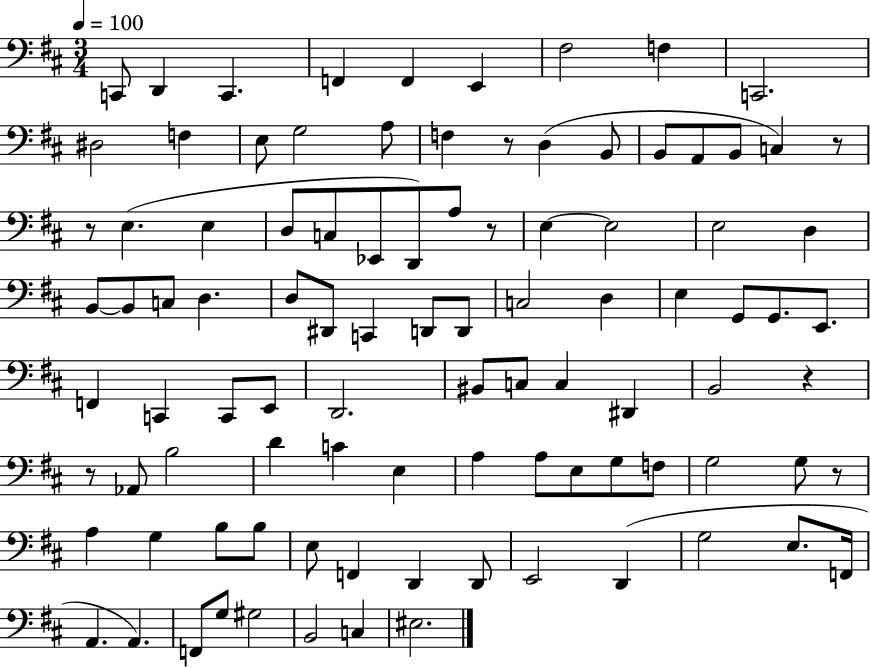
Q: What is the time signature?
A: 3/4